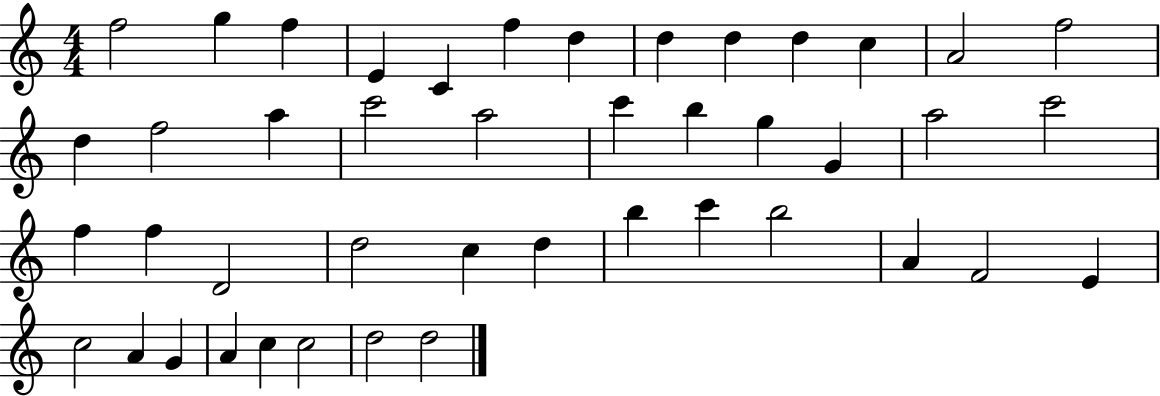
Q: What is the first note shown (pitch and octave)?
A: F5